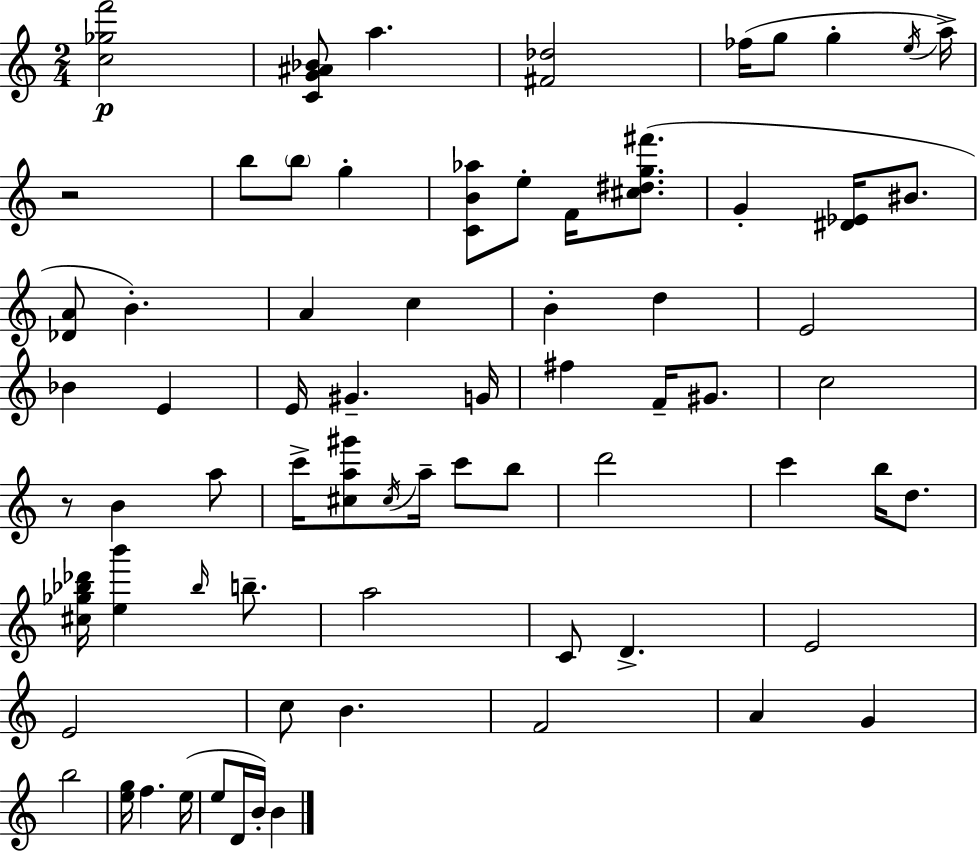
{
  \clef treble
  \numericTimeSignature
  \time 2/4
  \key a \minor
  <c'' ges'' f'''>2\p | <c' g' ais' bes'>8 a''4. | <fis' des''>2 | fes''16( g''8 g''4-. \acciaccatura { e''16 } a''16->) | \break r2 | b''8 \parenthesize b''8 g''4-. | <c' b' aes''>8 e''8-. f'16 <cis'' dis'' g'' fis'''>8.( | g'4-. <dis' ees'>16 bis'8. | \break <des' a'>8 b'4.-.) | a'4 c''4 | b'4-. d''4 | e'2 | \break bes'4 e'4 | e'16 gis'4.-- g'16 | fis''4 f'16-- gis'8. | c''2 | \break r8 b'4 a''8 | c'''16-> <cis'' a'' gis'''>8 \acciaccatura { cis''16 } a''16-- c'''8 b''8 | d'''2 | c'''4 b''16 d''8. | \break <cis'' ges'' bes'' des'''>16 <e'' b'''>4 \grace { bes''16 } b''8.-- | a''2 | c'8 d'4.-> | e'2 | \break e'2 | c''8 b'4. | f'2 | a'4 g'4 | \break b''2 | <e'' g''>16 f''4. e''16( | e''8 d'16 b'16-.) b'4 | \bar "|."
}